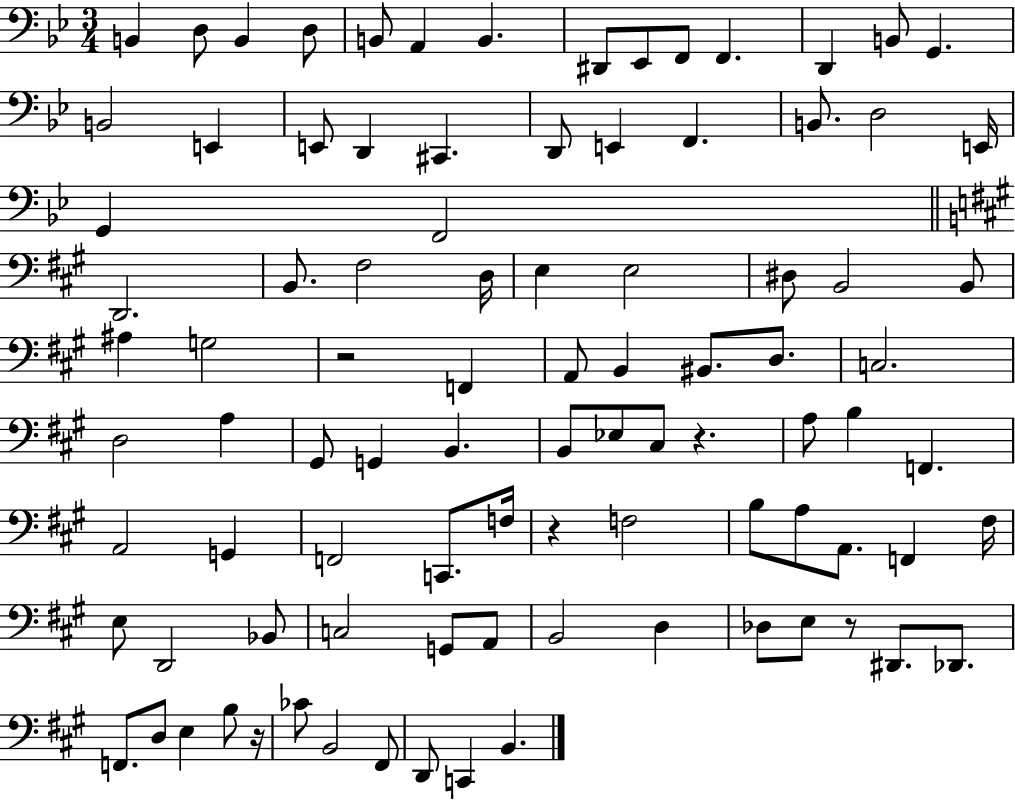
X:1
T:
M:3/4
L:1/8
K:Bb clef=bass
=B,,2 D, =B,,2 D, | =B,, A,,2 =B,,3 | ^D,, E,, F,, F,,3 | D,,2 =B,, G,,3 |
=B,,4 =E,,2 | =E,, D,,2 ^C,,3 | D,, =E,,2 F,,3 | =B,,3/2 D,4 =E,,/2 |
G,,2 F,,4 ||
K:A clef=bass
D,,6 | B,,3/2 F,4 D,/2 | E,2 E,4 | ^D, B,,4 B,, |
^A,2 =G,4 | z4 =F,,2 | A,, B,,2 ^B,,3/2 D,3/2 | =C,6 |
D,4 A,2 | G,, =G,,2 B,,3 | B,, _E, C, z3 | A, B,2 =F,,3 |
A,,4 =G,,2 | =F,,4 =C,,3/2 =F,/2 | z2 =F,4 | B, A, A,,3/2 =F,,2 ^F,/2 |
E, D,,4 _B,, | =C,4 =G,, A,, | B,,4 D,2 | _D, E, z ^D,,3/2 _D,,3/2 |
=F,,3/2 D, E,2 B, z/2 | _C B,,4 F,, | D,, =C,,2 B,,3 |]